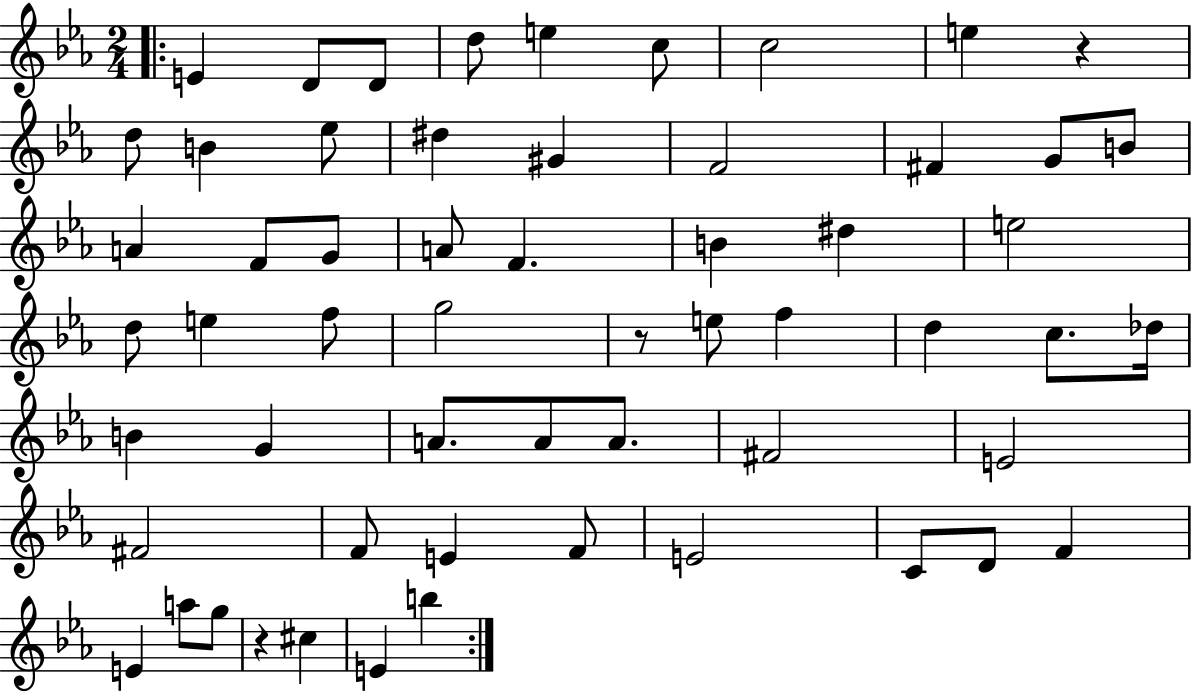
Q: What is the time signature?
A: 2/4